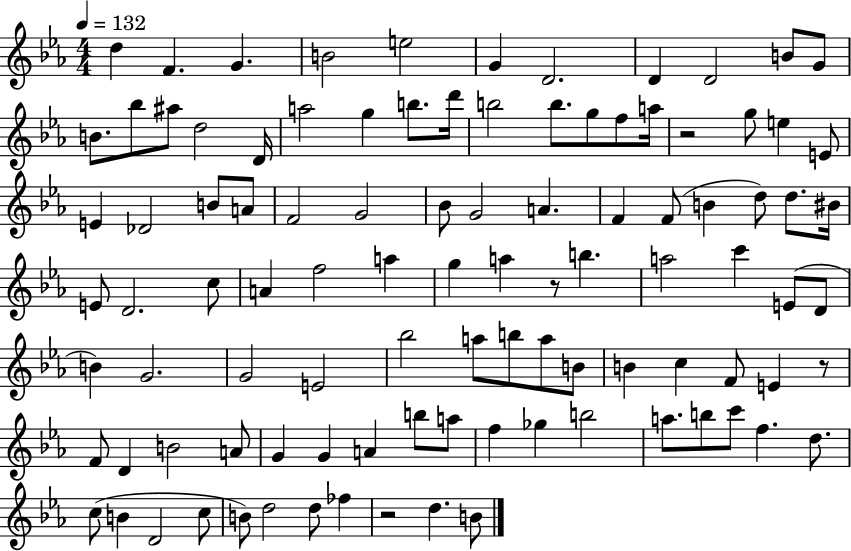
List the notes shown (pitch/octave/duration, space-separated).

D5/q F4/q. G4/q. B4/h E5/h G4/q D4/h. D4/q D4/h B4/e G4/e B4/e. Bb5/e A#5/e D5/h D4/s A5/h G5/q B5/e. D6/s B5/h B5/e. G5/e F5/e A5/s R/h G5/e E5/q E4/e E4/q Db4/h B4/e A4/e F4/h G4/h Bb4/e G4/h A4/q. F4/q F4/e B4/q D5/e D5/e. B#4/s E4/e D4/h. C5/e A4/q F5/h A5/q G5/q A5/q R/e B5/q. A5/h C6/q E4/e D4/e B4/q G4/h. G4/h E4/h Bb5/h A5/e B5/e A5/e B4/e B4/q C5/q F4/e E4/q R/e F4/e D4/q B4/h A4/e G4/q G4/q A4/q B5/e A5/e F5/q Gb5/q B5/h A5/e. B5/e C6/e F5/q. D5/e. C5/e B4/q D4/h C5/e B4/e D5/h D5/e Fb5/q R/h D5/q. B4/e